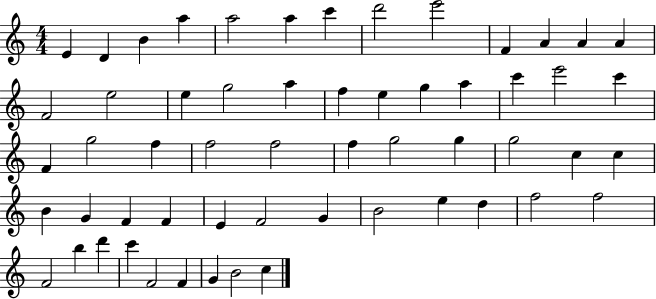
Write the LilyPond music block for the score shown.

{
  \clef treble
  \numericTimeSignature
  \time 4/4
  \key c \major
  e'4 d'4 b'4 a''4 | a''2 a''4 c'''4 | d'''2 e'''2 | f'4 a'4 a'4 a'4 | \break f'2 e''2 | e''4 g''2 a''4 | f''4 e''4 g''4 a''4 | c'''4 e'''2 c'''4 | \break f'4 g''2 f''4 | f''2 f''2 | f''4 g''2 g''4 | g''2 c''4 c''4 | \break b'4 g'4 f'4 f'4 | e'4 f'2 g'4 | b'2 e''4 d''4 | f''2 f''2 | \break f'2 b''4 d'''4 | c'''4 f'2 f'4 | g'4 b'2 c''4 | \bar "|."
}